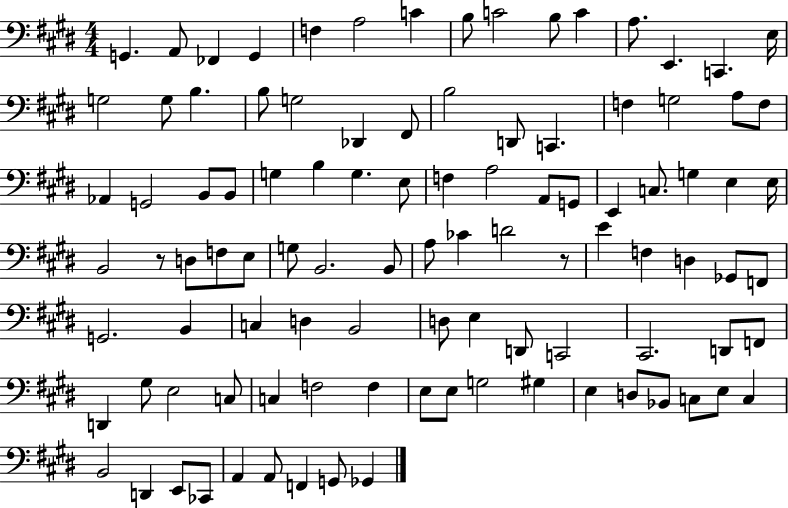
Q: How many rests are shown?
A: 2